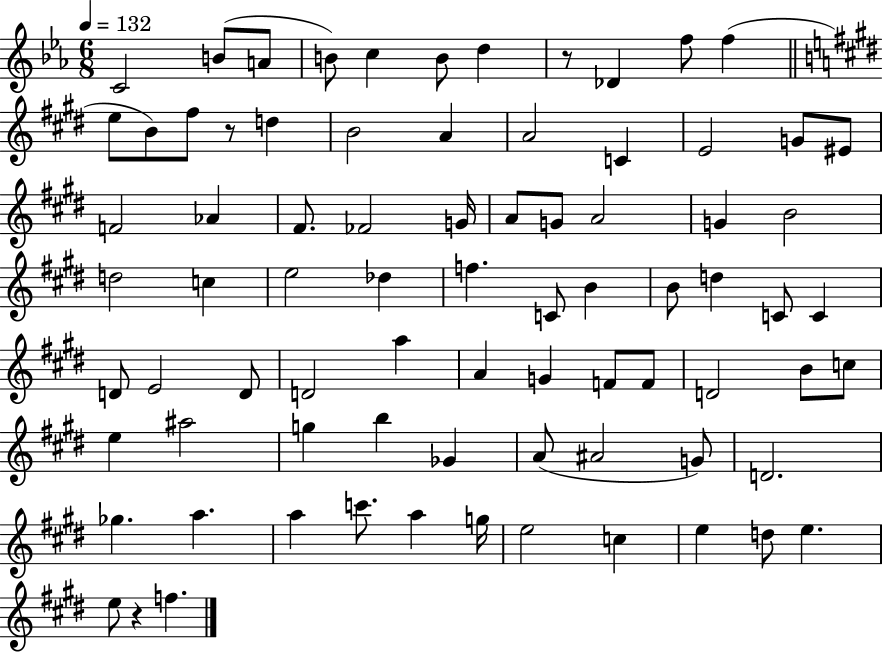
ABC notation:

X:1
T:
M:6/8
L:1/8
Q:1/4=132
K:Eb
C4 (=B =A | =B) c2 =B d2 | z _D2 f (f2 ||
K:E
e B) f z =d2 | B4 A2 | A4 =C2 | E4 =G ^E |
=F4 _A2 | F3/2 _F4 =G/2 | A =G A4 | =G2 B4 |
=d4 =c2 | e4 _d2 | =f3 =C B2 | B =d2 =C =C2 |
=D E4 =D | =D4 a2 | A2 =G2 =F =F | =D4 B =c |
e2 ^a4 | =g2 b2 _G2 | (A ^A4 =G) | =D6 |
_g3 a3 | a2 =c'3/2 a2 =g/2 | e4 =c2 | e2 =d e3 |
e z2 =f3 |]